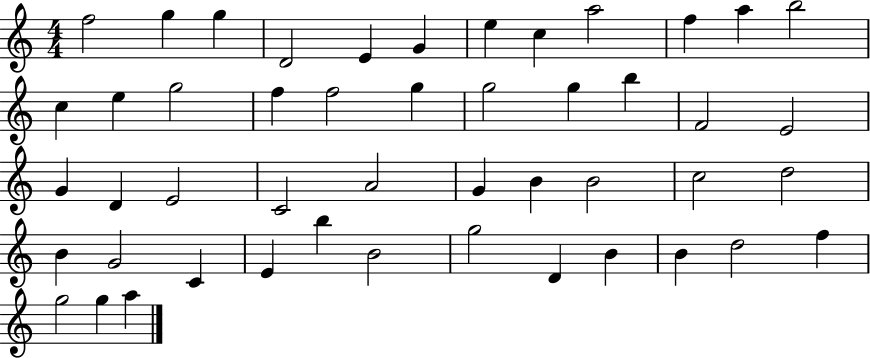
{
  \clef treble
  \numericTimeSignature
  \time 4/4
  \key c \major
  f''2 g''4 g''4 | d'2 e'4 g'4 | e''4 c''4 a''2 | f''4 a''4 b''2 | \break c''4 e''4 g''2 | f''4 f''2 g''4 | g''2 g''4 b''4 | f'2 e'2 | \break g'4 d'4 e'2 | c'2 a'2 | g'4 b'4 b'2 | c''2 d''2 | \break b'4 g'2 c'4 | e'4 b''4 b'2 | g''2 d'4 b'4 | b'4 d''2 f''4 | \break g''2 g''4 a''4 | \bar "|."
}